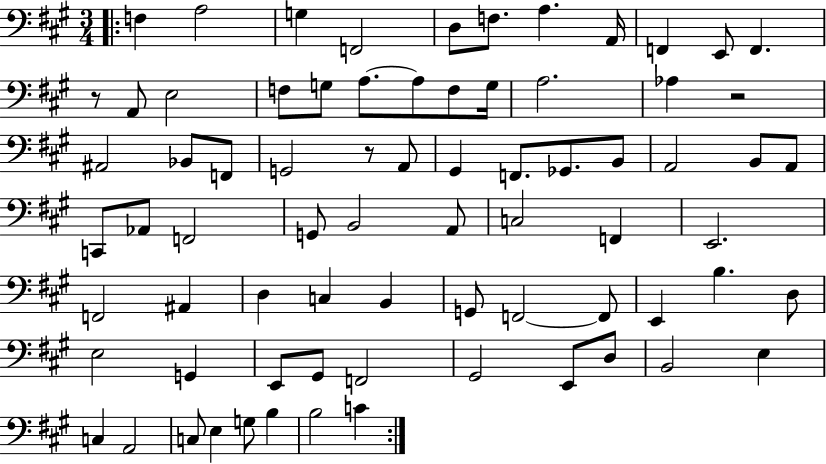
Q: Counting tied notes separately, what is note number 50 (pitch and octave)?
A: F2